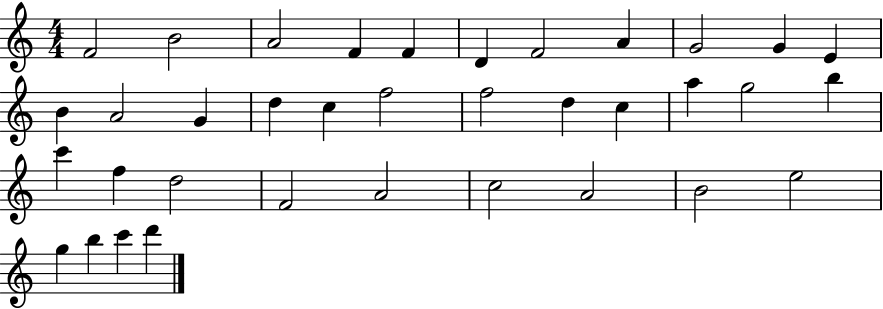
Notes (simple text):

F4/h B4/h A4/h F4/q F4/q D4/q F4/h A4/q G4/h G4/q E4/q B4/q A4/h G4/q D5/q C5/q F5/h F5/h D5/q C5/q A5/q G5/h B5/q C6/q F5/q D5/h F4/h A4/h C5/h A4/h B4/h E5/h G5/q B5/q C6/q D6/q